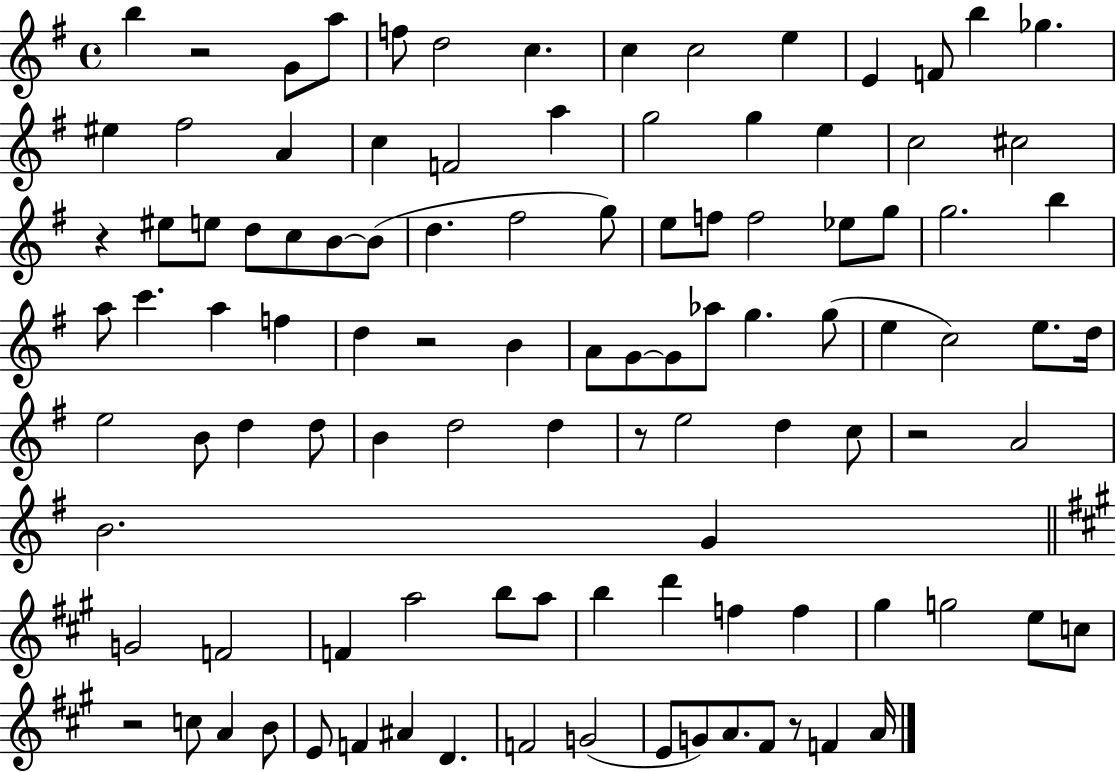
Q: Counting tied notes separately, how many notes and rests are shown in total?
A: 105